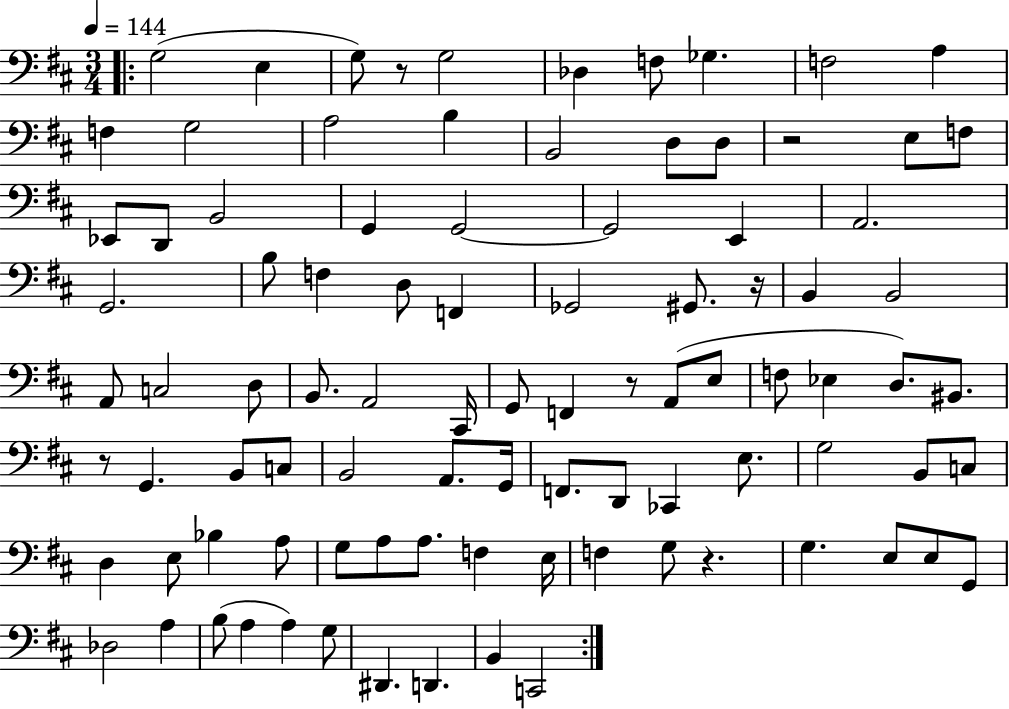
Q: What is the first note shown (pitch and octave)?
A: G3